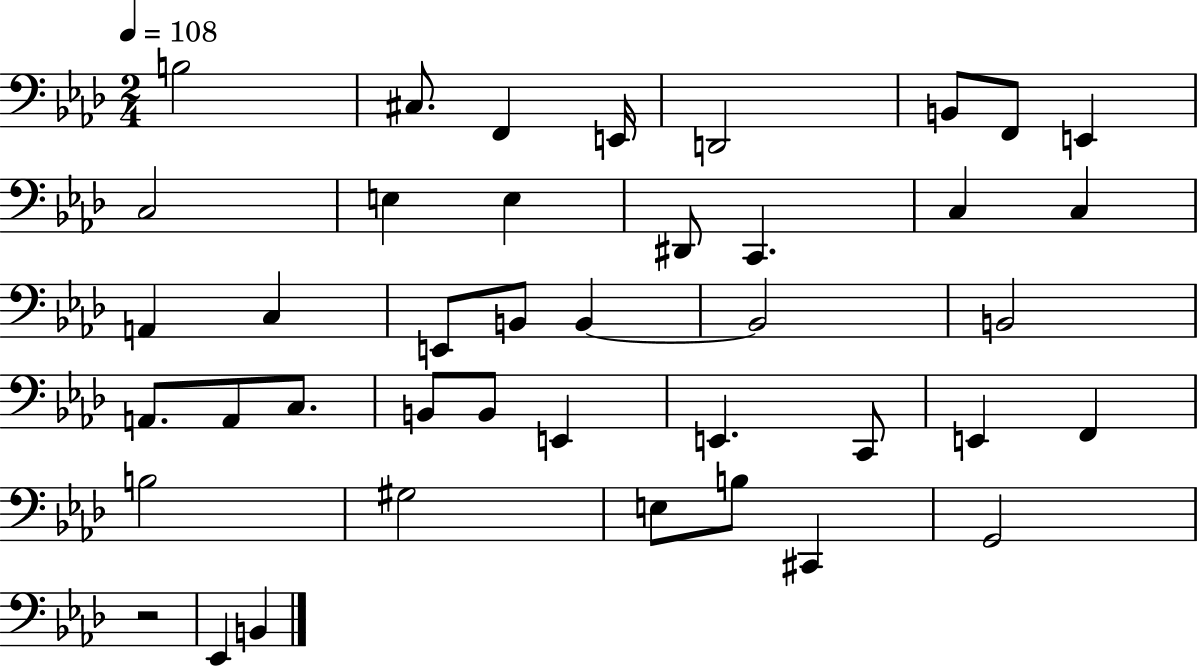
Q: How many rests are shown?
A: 1